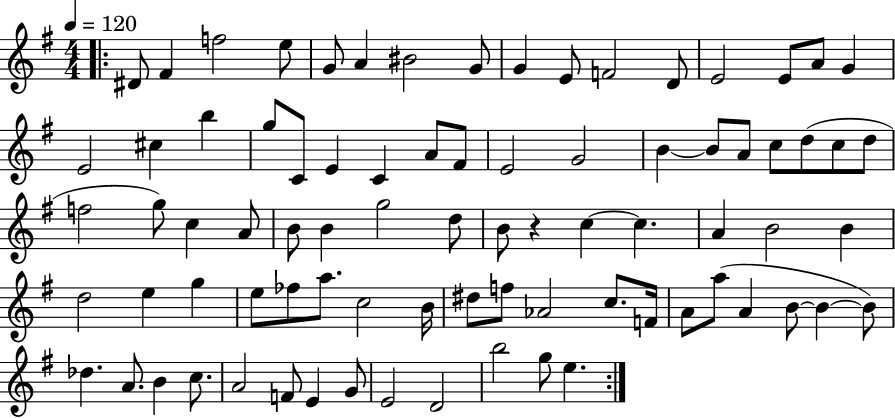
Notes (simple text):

D#4/e F#4/q F5/h E5/e G4/e A4/q B#4/h G4/e G4/q E4/e F4/h D4/e E4/h E4/e A4/e G4/q E4/h C#5/q B5/q G5/e C4/e E4/q C4/q A4/e F#4/e E4/h G4/h B4/q B4/e A4/e C5/e D5/e C5/e D5/e F5/h G5/e C5/q A4/e B4/e B4/q G5/h D5/e B4/e R/q C5/q C5/q. A4/q B4/h B4/q D5/h E5/q G5/q E5/e Fb5/e A5/e. C5/h B4/s D#5/e F5/e Ab4/h C5/e. F4/s A4/e A5/e A4/q B4/e B4/q B4/e Db5/q. A4/e. B4/q C5/e. A4/h F4/e E4/q G4/e E4/h D4/h B5/h G5/e E5/q.